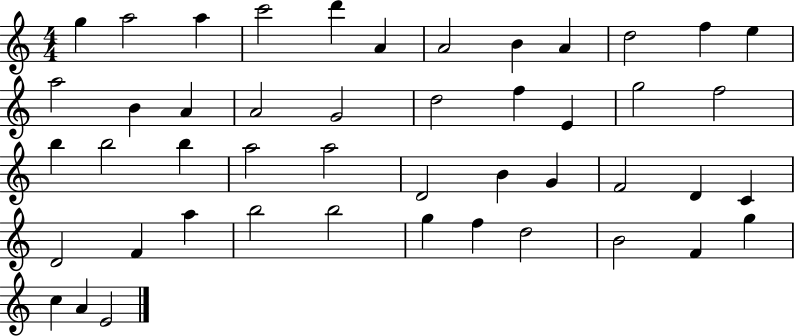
{
  \clef treble
  \numericTimeSignature
  \time 4/4
  \key c \major
  g''4 a''2 a''4 | c'''2 d'''4 a'4 | a'2 b'4 a'4 | d''2 f''4 e''4 | \break a''2 b'4 a'4 | a'2 g'2 | d''2 f''4 e'4 | g''2 f''2 | \break b''4 b''2 b''4 | a''2 a''2 | d'2 b'4 g'4 | f'2 d'4 c'4 | \break d'2 f'4 a''4 | b''2 b''2 | g''4 f''4 d''2 | b'2 f'4 g''4 | \break c''4 a'4 e'2 | \bar "|."
}